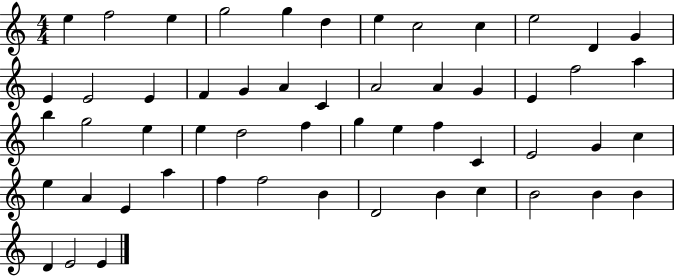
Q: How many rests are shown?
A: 0